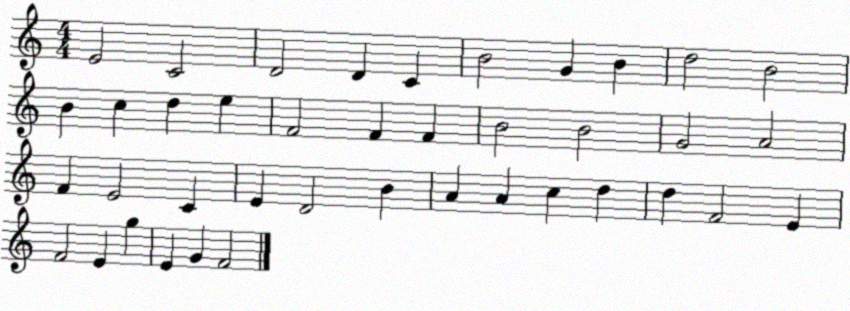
X:1
T:
M:4/4
L:1/8
K:C
E4 C4 | D4 D2 C2 | B4 G2 B2 | d4 B4 |
B2 c2 d2 e2 | F4 F2 F2 | B4 B4 | G4 A4 |
F2 E4 C2 | E2 D4 B2 | A2 A2 c2 d2 | d2 F4 E2 |
F4 E2 g2 | E2 G2 F4 |]